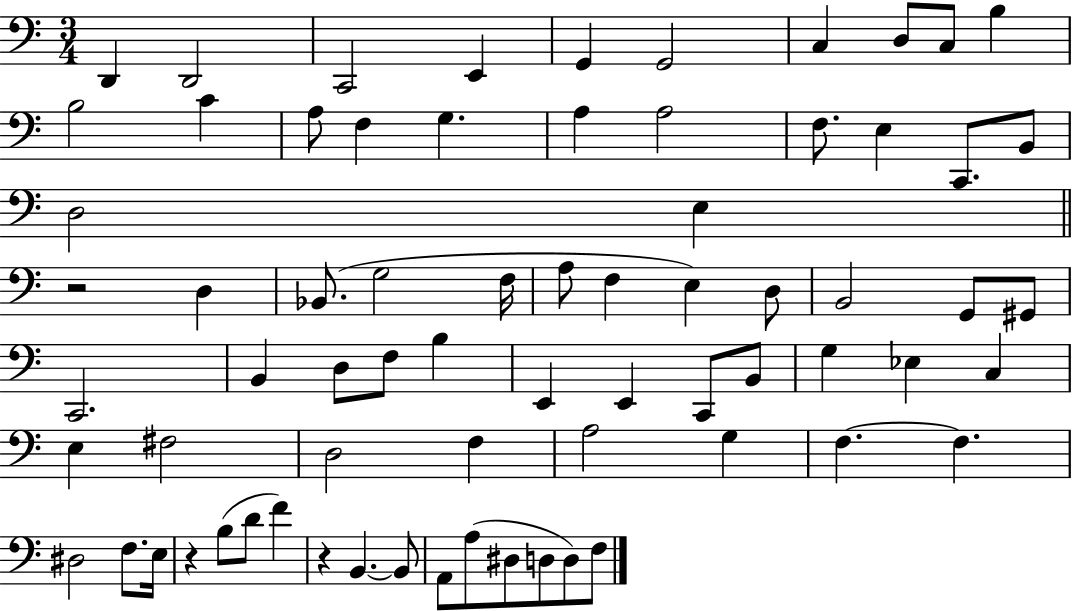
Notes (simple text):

D2/q D2/h C2/h E2/q G2/q G2/h C3/q D3/e C3/e B3/q B3/h C4/q A3/e F3/q G3/q. A3/q A3/h F3/e. E3/q C2/e. B2/e D3/h E3/q R/h D3/q Bb2/e. G3/h F3/s A3/e F3/q E3/q D3/e B2/h G2/e G#2/e C2/h. B2/q D3/e F3/e B3/q E2/q E2/q C2/e B2/e G3/q Eb3/q C3/q E3/q F#3/h D3/h F3/q A3/h G3/q F3/q. F3/q. D#3/h F3/e. E3/s R/q B3/e D4/e F4/q R/q B2/q. B2/e A2/e A3/e D#3/e D3/e D3/e F3/e